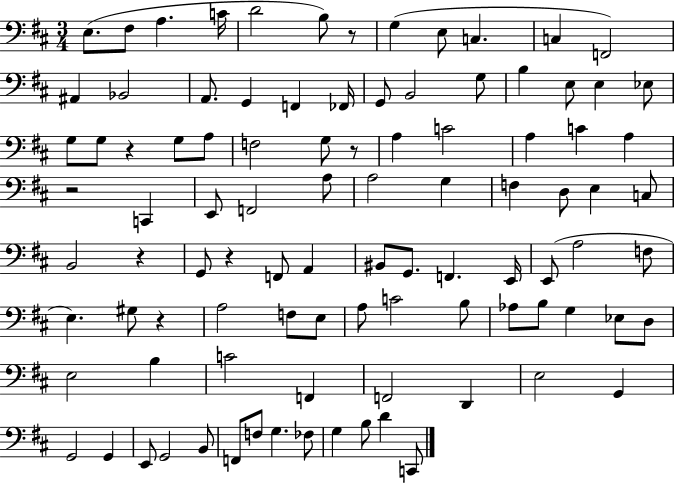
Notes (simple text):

E3/e. F#3/e A3/q. C4/s D4/h B3/e R/e G3/q E3/e C3/q. C3/q F2/h A#2/q Bb2/h A2/e. G2/q F2/q Fb2/s G2/e B2/h G3/e B3/q E3/e E3/q Eb3/e G3/e G3/e R/q G3/e A3/e F3/h G3/e R/e A3/q C4/h A3/q C4/q A3/q R/h C2/q E2/e F2/h A3/e A3/h G3/q F3/q D3/e E3/q C3/e B2/h R/q G2/e R/q F2/e A2/q B#2/e G2/e. F2/q. E2/s E2/e A3/h F3/e E3/q. G#3/e R/q A3/h F3/e E3/e A3/e C4/h B3/e Ab3/e B3/e G3/q Eb3/e D3/e E3/h B3/q C4/h F2/q F2/h D2/q E3/h G2/q G2/h G2/q E2/e G2/h B2/e F2/e F3/e G3/q. Fb3/e G3/q B3/e D4/q C2/e